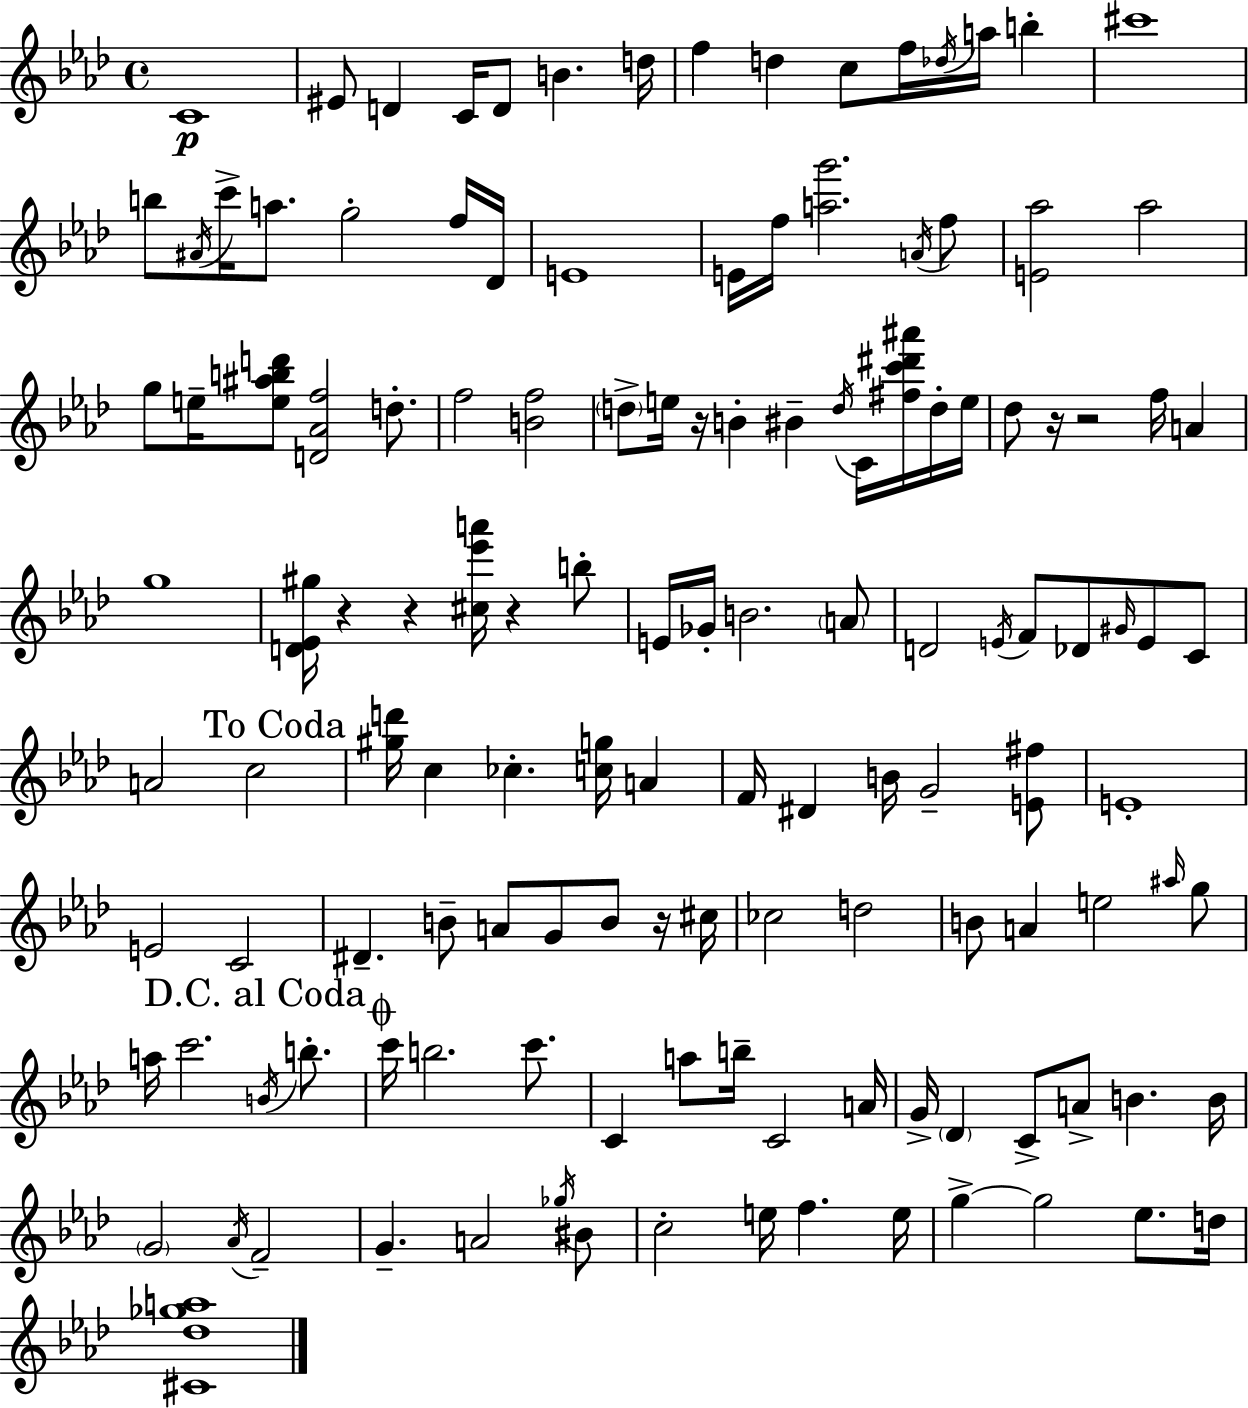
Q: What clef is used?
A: treble